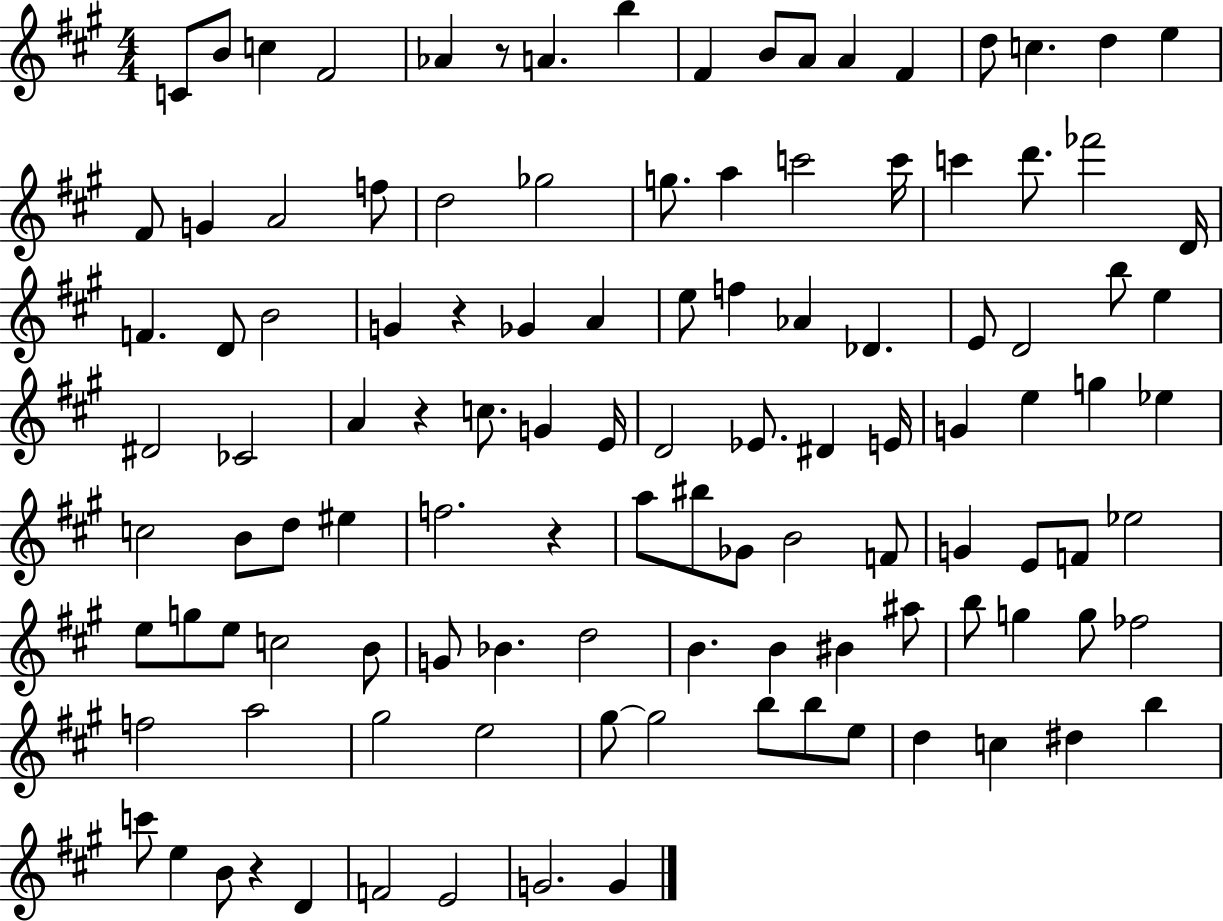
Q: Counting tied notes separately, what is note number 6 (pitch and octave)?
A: A4